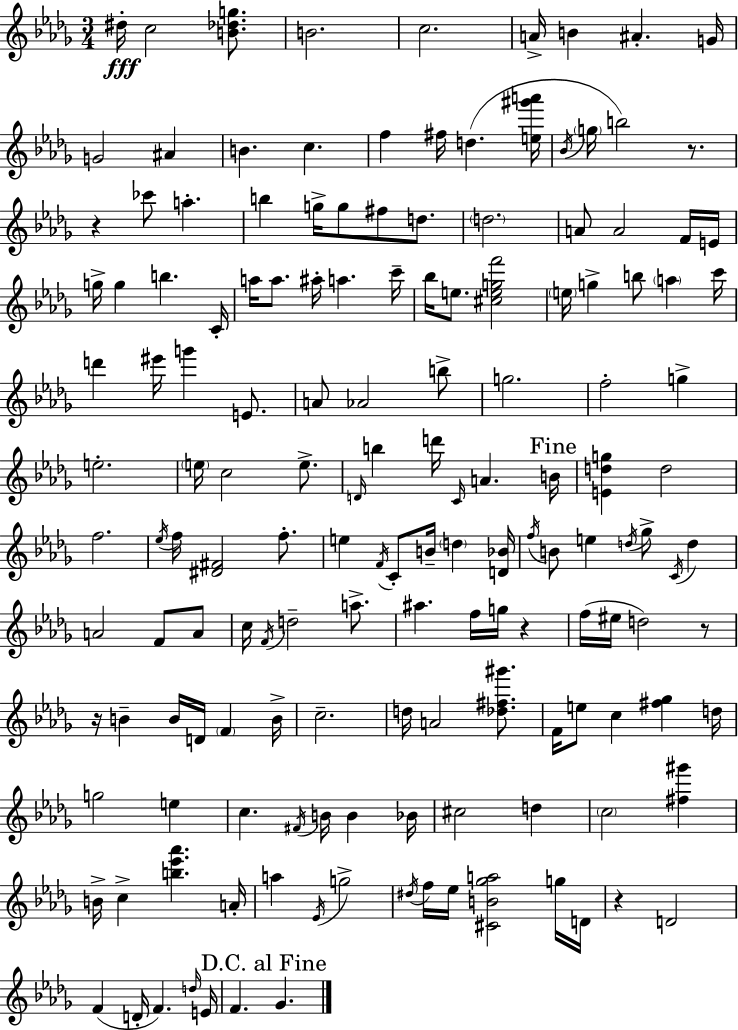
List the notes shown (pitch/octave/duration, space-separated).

D#5/s C5/h [B4,Db5,G5]/e. B4/h. C5/h. A4/s B4/q A#4/q. G4/s G4/h A#4/q B4/q. C5/q. F5/q F#5/s D5/q. [E5,G#6,A6]/s {Bb4/s} G5/s B5/h R/e. R/q Cb6/e A5/q. B5/q G5/s G5/e F#5/e D5/e. D5/h. A4/e A4/h F4/s E4/s G5/s G5/q B5/q. C4/s A5/s A5/e. A#5/s A5/q. C6/s Bb5/s E5/e. [C#5,E5,G5,F6]/h E5/s G5/q B5/e A5/q C6/s D6/q E#6/s G6/q E4/e. A4/e Ab4/h B5/e G5/h. F5/h G5/q E5/h. E5/s C5/h E5/e. {D4/s} B5/q D6/s {C4/s} A4/q. B4/s [E4,D5,G5]/q D5/h F5/h. {Eb5/s} F5/s [D#4,F#4]/h F5/e. E5/q {F4/s} C4/e B4/s D5/q [D4,Bb4]/s {F5/s} B4/e E5/q {D5/s} Gb5/e {C4/s} D5/q A4/h F4/e A4/e C5/s {F4/s} D5/h A5/e. A#5/q. F5/s G5/s R/q F5/s E#5/s D5/h R/e R/s B4/q B4/s D4/s F4/q B4/s C5/h. D5/s A4/h [Db5,F#5,G#6]/e. F4/s E5/e C5/q [F#5,Gb5]/q D5/s G5/h E5/q C5/q. {F#4/s} B4/s B4/q Bb4/s C#5/h D5/q C5/h [F#5,G#6]/q B4/s C5/q [B5,Eb6,Ab6]/q. A4/s A5/q {Eb4/s} G5/h {D#5/s} F5/s Eb5/s [C#4,B4,Gb5,A5]/h G5/s D4/s R/q D4/h F4/q D4/s F4/q. {D5/s} E4/s F4/q. Gb4/q.